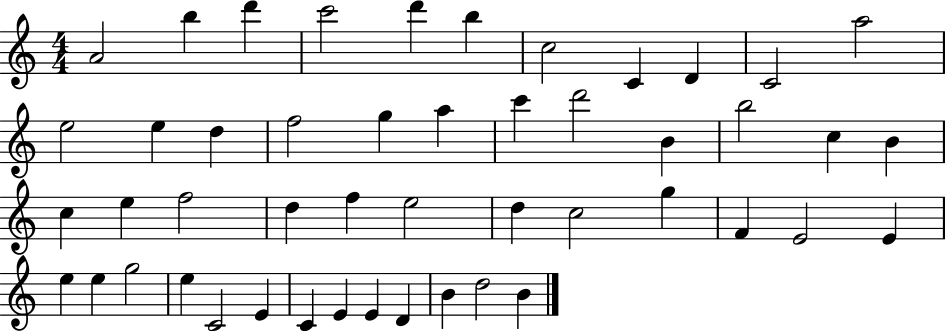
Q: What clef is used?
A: treble